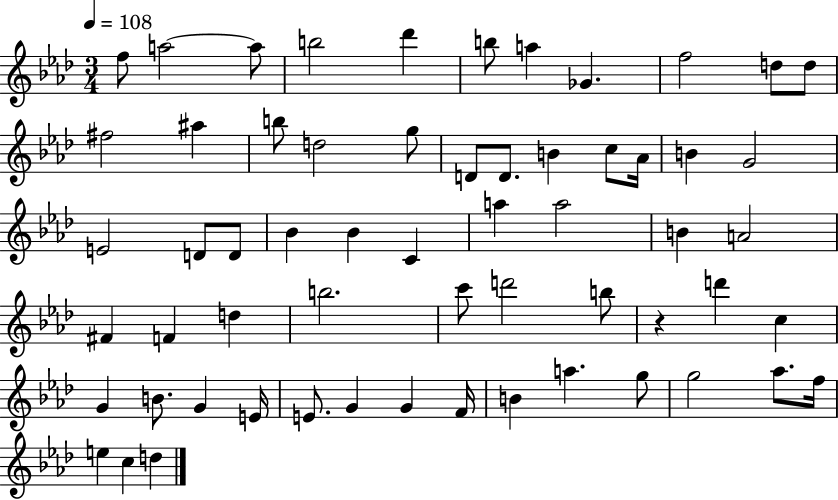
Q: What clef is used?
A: treble